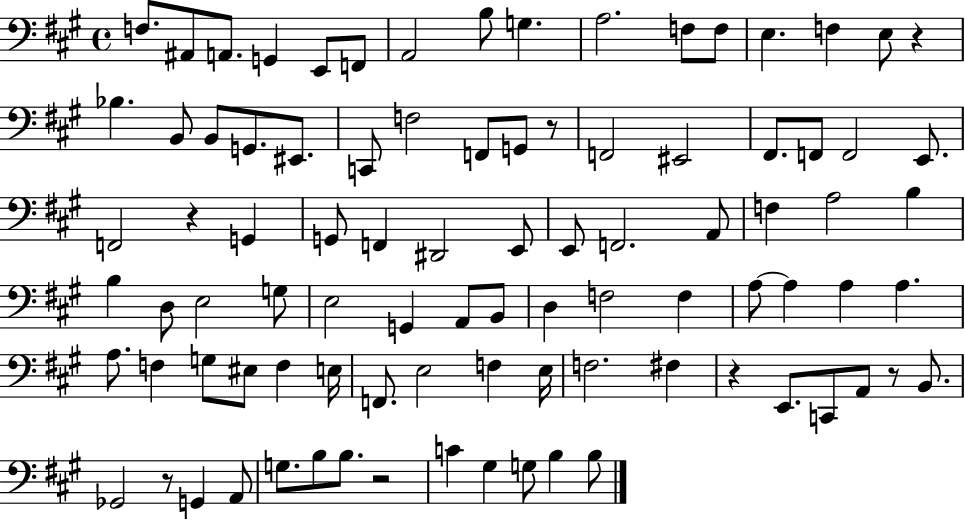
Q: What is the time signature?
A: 4/4